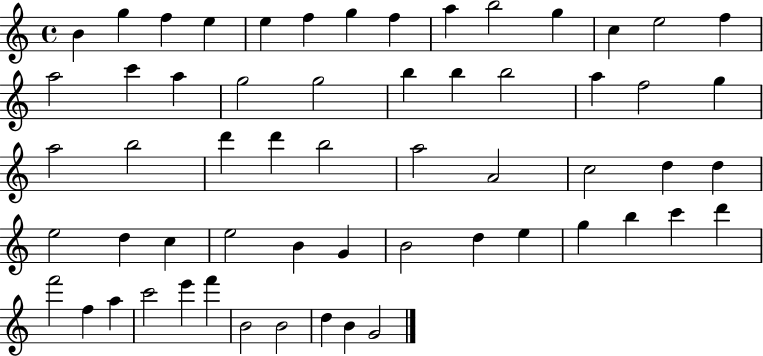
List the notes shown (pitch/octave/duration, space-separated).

B4/q G5/q F5/q E5/q E5/q F5/q G5/q F5/q A5/q B5/h G5/q C5/q E5/h F5/q A5/h C6/q A5/q G5/h G5/h B5/q B5/q B5/h A5/q F5/h G5/q A5/h B5/h D6/q D6/q B5/h A5/h A4/h C5/h D5/q D5/q E5/h D5/q C5/q E5/h B4/q G4/q B4/h D5/q E5/q G5/q B5/q C6/q D6/q F6/h F5/q A5/q C6/h E6/q F6/q B4/h B4/h D5/q B4/q G4/h